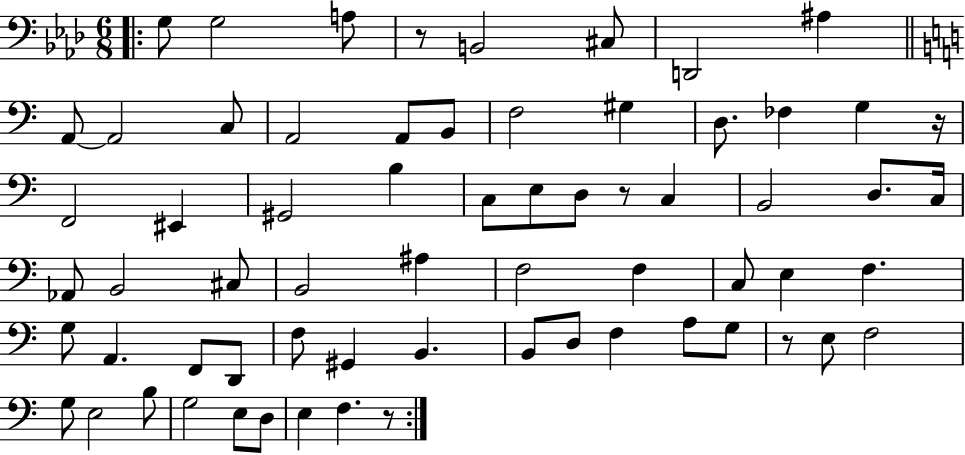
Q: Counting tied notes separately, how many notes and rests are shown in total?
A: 66